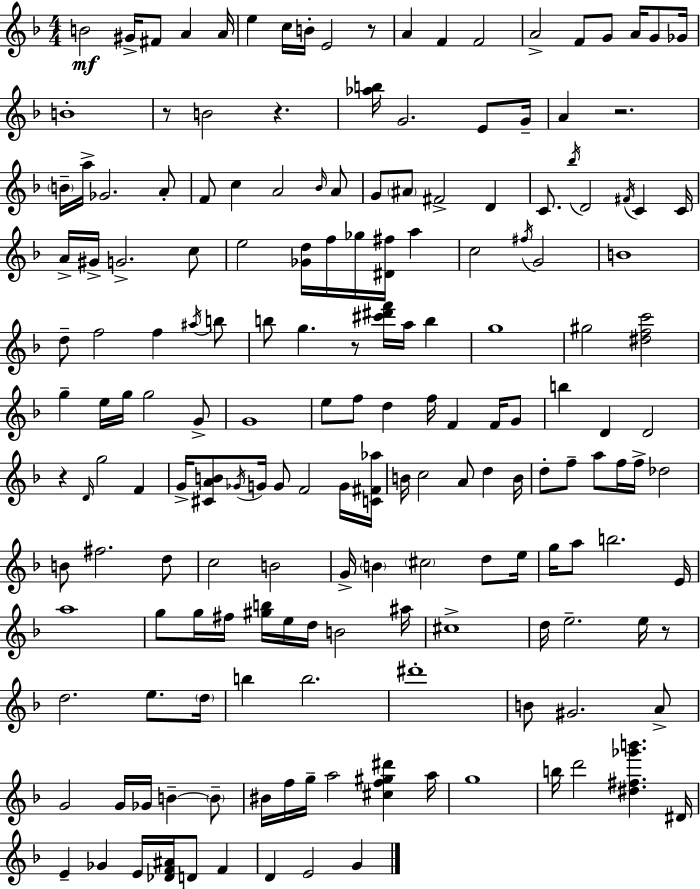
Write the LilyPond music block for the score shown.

{
  \clef treble
  \numericTimeSignature
  \time 4/4
  \key f \major
  b'2\mf gis'16-> fis'8 a'4 a'16 | e''4 c''16 b'16-. e'2 r8 | a'4 f'4 f'2 | a'2-> f'8 g'8 a'16 g'8 ges'16 | \break b'1-. | r8 b'2 r4. | <aes'' b''>16 g'2. e'8 g'16-- | a'4 r2. | \break \parenthesize b'16-- a''16-> ges'2. a'8-. | f'8 c''4 a'2 \grace { bes'16 } a'8 | g'8 \parenthesize ais'8 fis'2-> d'4 | c'8. \acciaccatura { bes''16 } d'2 \acciaccatura { fis'16 } c'4 c'16 | \break a'16-> gis'16-> g'2.-> c''8 | e''2 <ges' d''>16 f''16 ges''16 <dis' fis''>16 a''4 | c''2 \acciaccatura { fis''16 } g'2 | b'1 | \break d''8-- f''2 f''4 \acciaccatura { ais''16 } b''8 | b''8 g''4. r8 <cis''' dis''' f'''>16 a''16 b''4 | g''1 | gis''2 <dis'' f'' c'''>2 | \break g''4-- e''16 g''16 g''2 g'8-> | g'1 | e''8 f''8 d''4 f''16 f'4 f'16 g'8 | b''4 d'4 d'2 | \break r4 \grace { d'16 } g''2 f'4 | g'16-> <cis' a' b'>8 \acciaccatura { ges'16 } g'16 g'8 f'2 g'16 <c' fis' aes''>16 | b'16 c''2 a'8 d''4 b'16 | d''8-. f''8-- a''8 f''16 f''16-> des''2 | \break b'8 fis''2. d''8 | c''2 b'2 | g'16-> \parenthesize b'4 \parenthesize cis''2 d''8 e''16 | g''16 a''8 b''2. e'16 | \break a''1 | g''8 g''16 fis''16 <gis'' b''>16 e''16 d''16 b'2 ais''16 | cis''1-> | d''16 e''2.-- e''16 r8 | \break d''2. e''8. \parenthesize d''16 | b''4 b''2. | dis'''1-. | b'8 gis'2. a'8-> | \break g'2 g'16 ges'16 b'4--~ \parenthesize b'8-- | bis'16 f''16 g''16-- a''2 <cis'' f'' gis'' dis'''>4 a''16 | g''1 | b''16 d'''2 <dis'' fis'' ges''' b'''>4. dis'16 | \break e'4-- ges'4 e'16 <des' f' ais'>16 d'8 f'4 | d'4 e'2 g'4 | \bar "|."
}